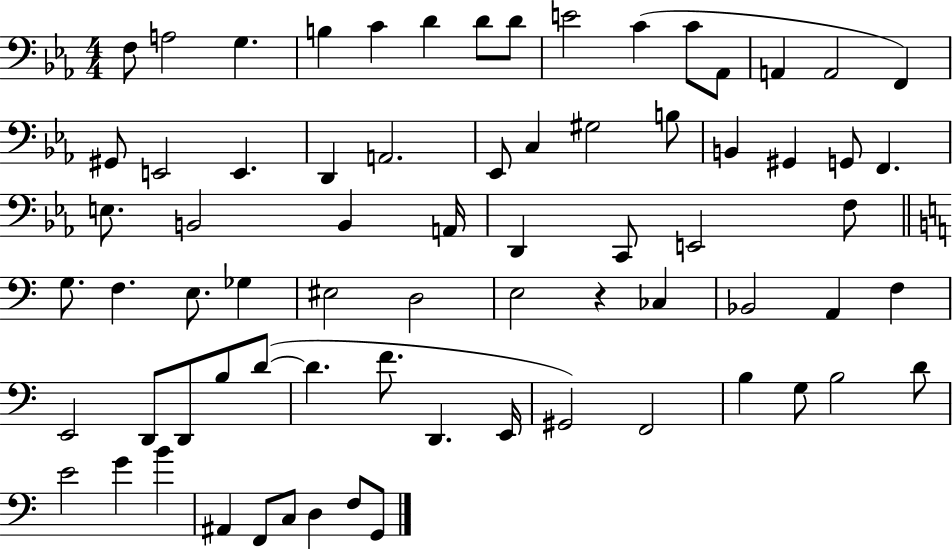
{
  \clef bass
  \numericTimeSignature
  \time 4/4
  \key ees \major
  f8 a2 g4. | b4 c'4 d'4 d'8 d'8 | e'2 c'4( c'8 aes,8 | a,4 a,2 f,4) | \break gis,8 e,2 e,4. | d,4 a,2. | ees,8 c4 gis2 b8 | b,4 gis,4 g,8 f,4. | \break e8. b,2 b,4 a,16 | d,4 c,8 e,2 f8 | \bar "||" \break \key c \major g8. f4. e8. ges4 | eis2 d2 | e2 r4 ces4 | bes,2 a,4 f4 | \break e,2 d,8 d,8 b8 d'8~( | d'4. f'8. d,4. e,16 | gis,2) f,2 | b4 g8 b2 d'8 | \break e'2 g'4 b'4 | ais,4 f,8 c8 d4 f8 g,8 | \bar "|."
}